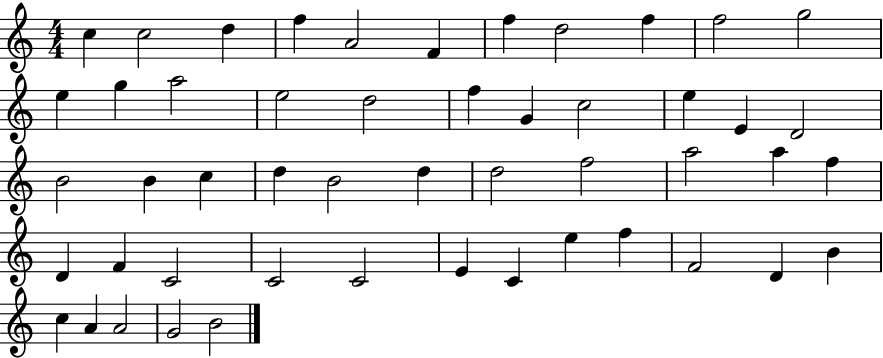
{
  \clef treble
  \numericTimeSignature
  \time 4/4
  \key c \major
  c''4 c''2 d''4 | f''4 a'2 f'4 | f''4 d''2 f''4 | f''2 g''2 | \break e''4 g''4 a''2 | e''2 d''2 | f''4 g'4 c''2 | e''4 e'4 d'2 | \break b'2 b'4 c''4 | d''4 b'2 d''4 | d''2 f''2 | a''2 a''4 f''4 | \break d'4 f'4 c'2 | c'2 c'2 | e'4 c'4 e''4 f''4 | f'2 d'4 b'4 | \break c''4 a'4 a'2 | g'2 b'2 | \bar "|."
}